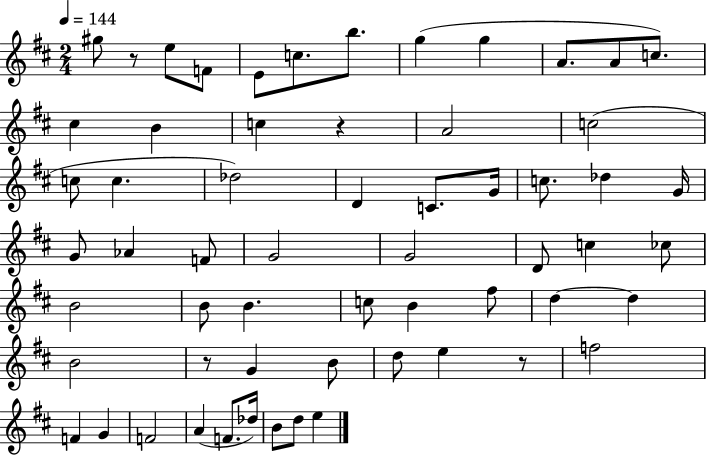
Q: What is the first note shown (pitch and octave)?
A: G#5